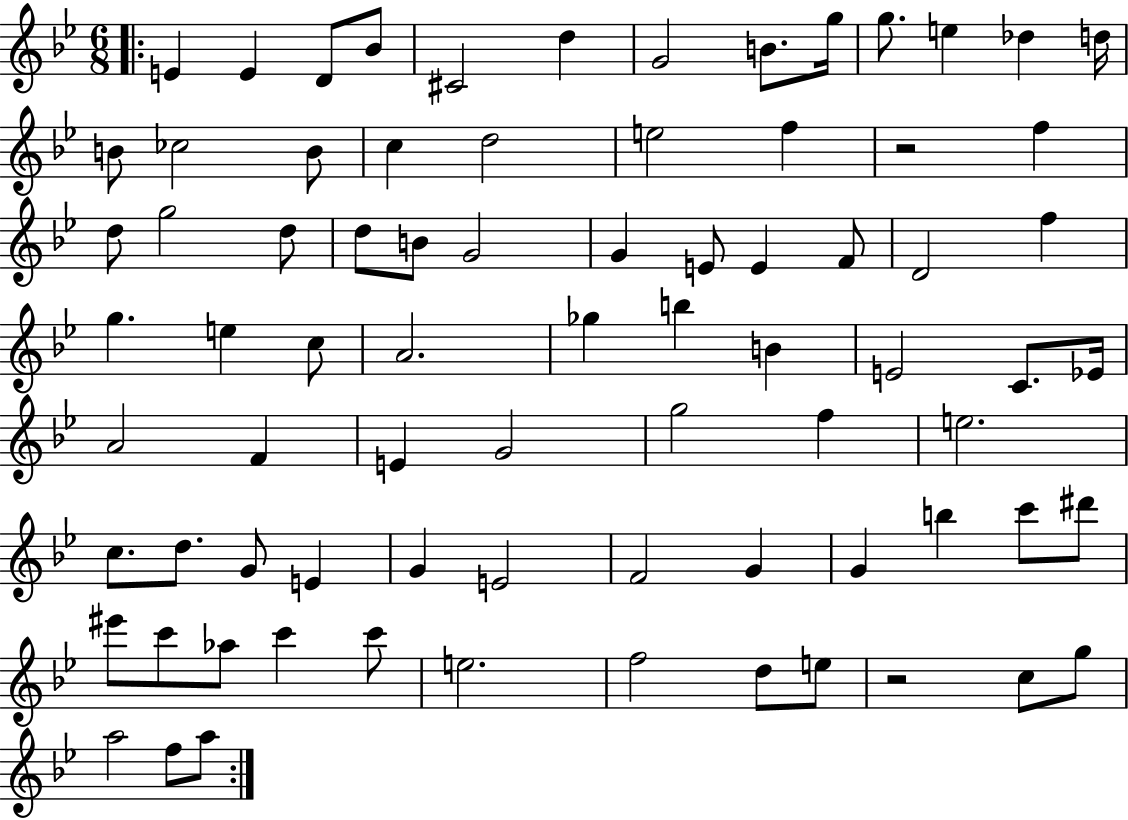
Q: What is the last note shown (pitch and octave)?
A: A5